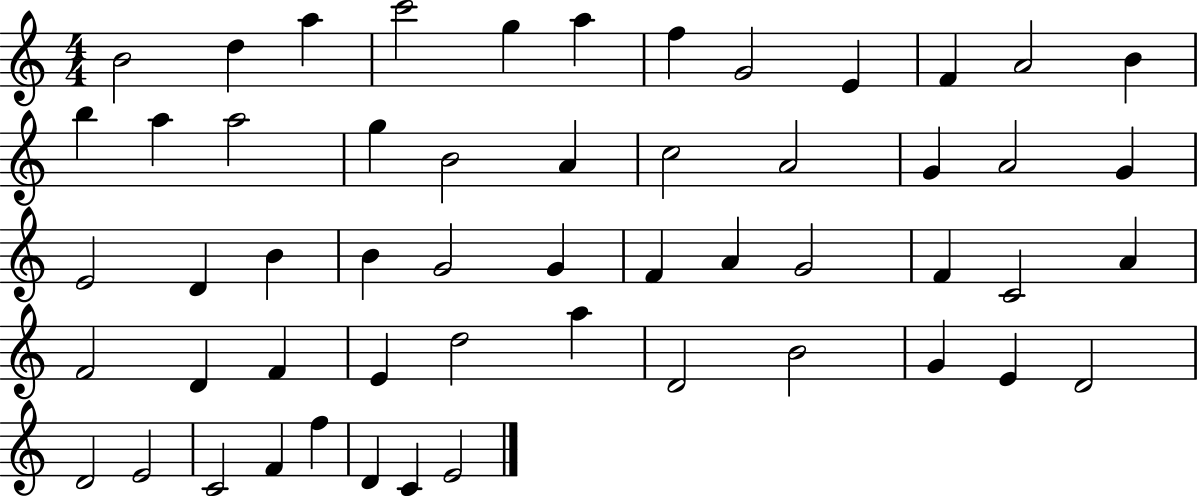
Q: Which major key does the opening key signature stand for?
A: C major